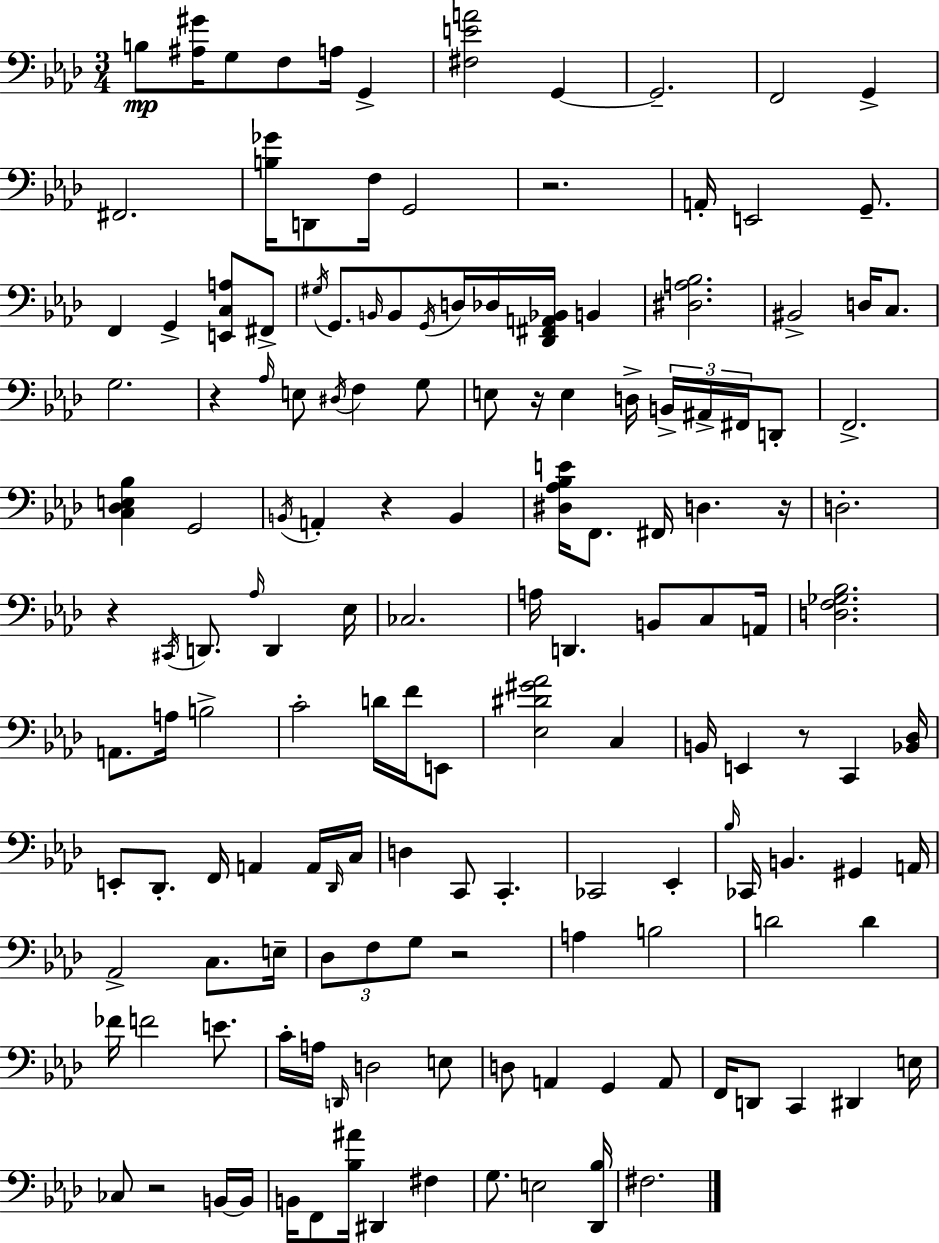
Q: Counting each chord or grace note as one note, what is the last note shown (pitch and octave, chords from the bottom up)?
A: F#3